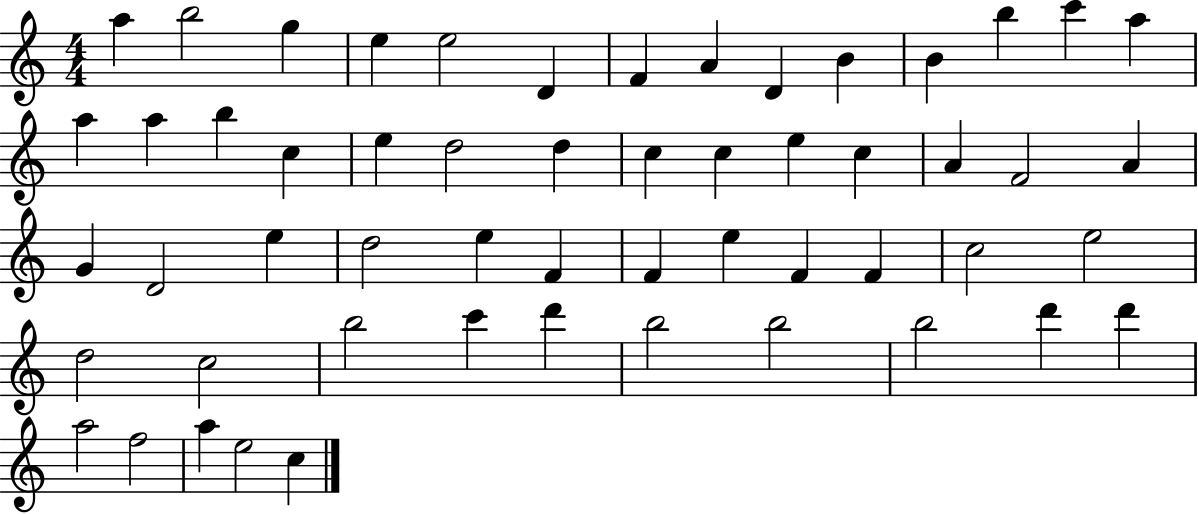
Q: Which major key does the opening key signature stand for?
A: C major